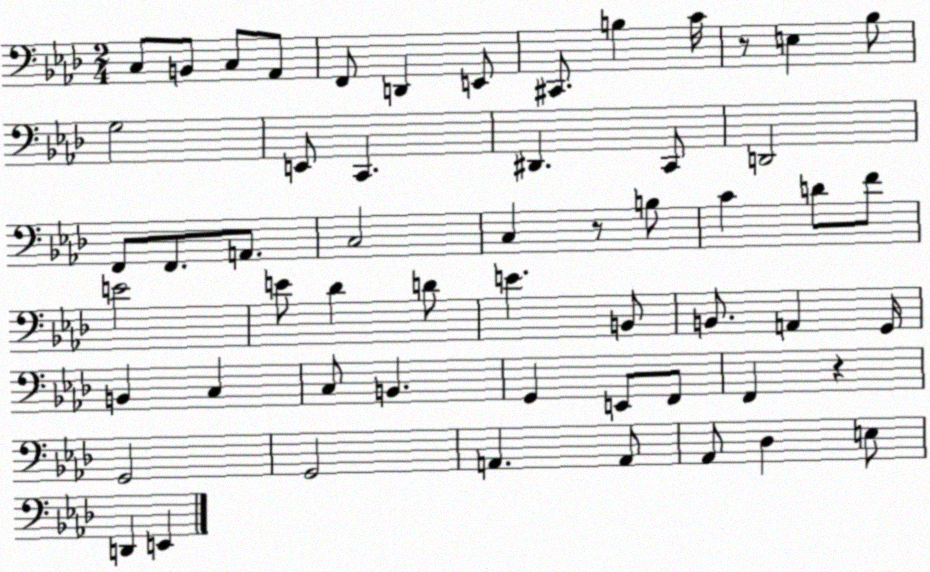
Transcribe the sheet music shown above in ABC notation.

X:1
T:
M:2/4
L:1/8
K:Ab clef=bass
C, =B,, C, A,, | F,, =D,,2 =E,, | ^C,,3/2 =B,2 =C/2 | z =E,2 B, |
G,4 | =E,, C,,3 | ^D,,3 C,, | =D,,4 |
F,, F,,3/2 =A,,3/2 | C,4 | C,2 z =B, | C2 =D F |
=E4 | =E D2 =D | =E3 =B,, | =B,,3/2 =A,,2 G,,/2 |
=B,,2 C,2 | C, =B,,3 | G,,2 =E,, F,, | F,,2 z2 |
G,,4 | G,,4 | =A,,3 =A,, | A,, D,2 =E, |
=D,,2 =E,,2 |]